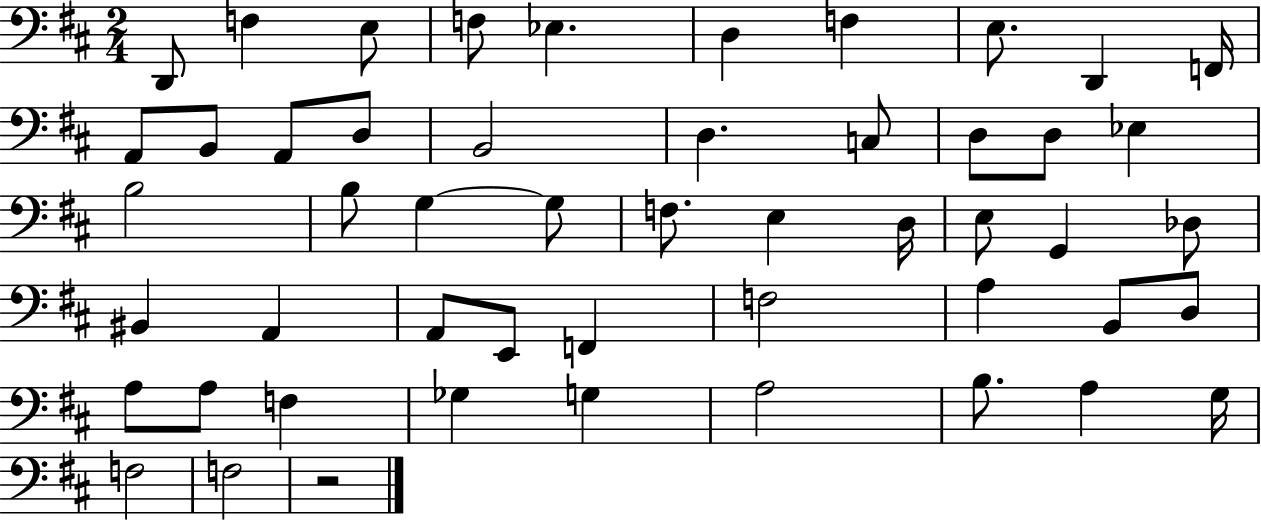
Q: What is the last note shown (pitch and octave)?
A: F3